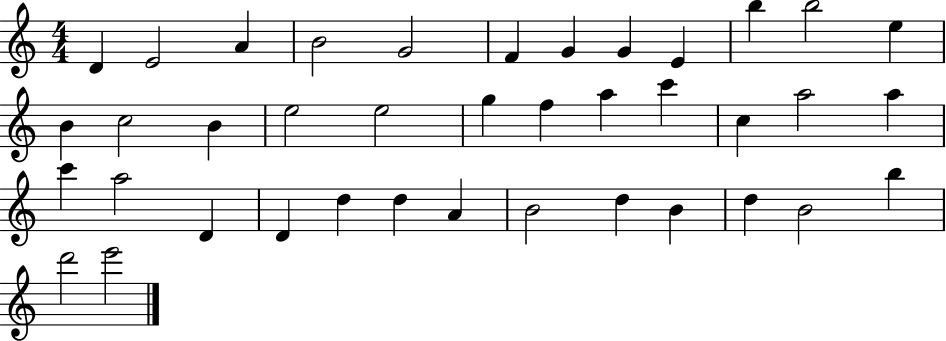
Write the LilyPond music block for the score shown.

{
  \clef treble
  \numericTimeSignature
  \time 4/4
  \key c \major
  d'4 e'2 a'4 | b'2 g'2 | f'4 g'4 g'4 e'4 | b''4 b''2 e''4 | \break b'4 c''2 b'4 | e''2 e''2 | g''4 f''4 a''4 c'''4 | c''4 a''2 a''4 | \break c'''4 a''2 d'4 | d'4 d''4 d''4 a'4 | b'2 d''4 b'4 | d''4 b'2 b''4 | \break d'''2 e'''2 | \bar "|."
}